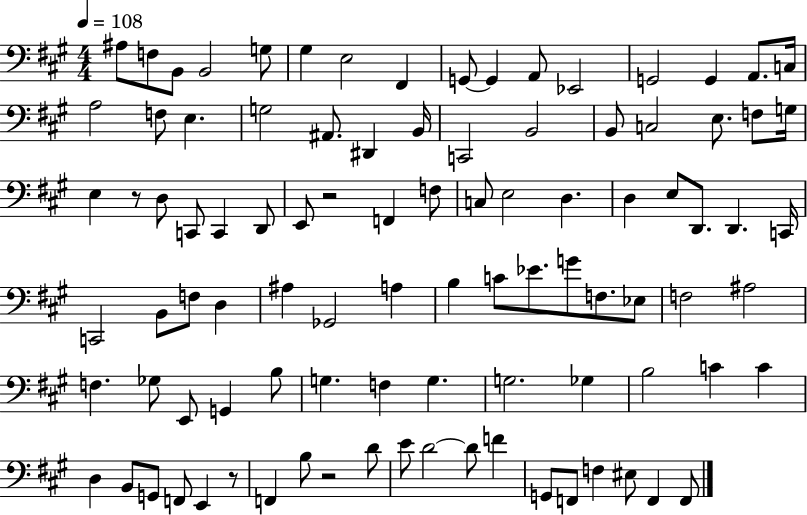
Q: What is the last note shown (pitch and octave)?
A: F2